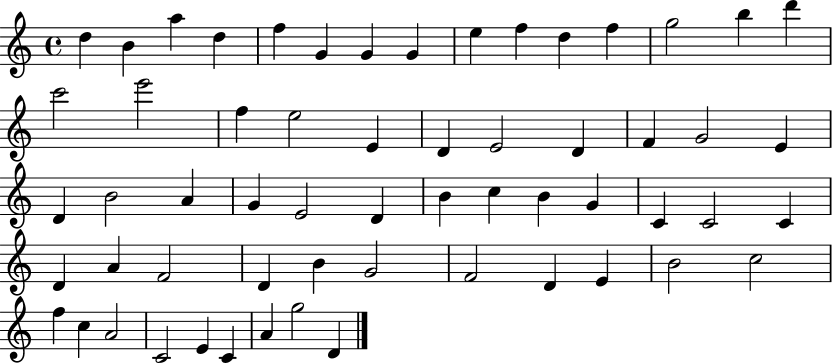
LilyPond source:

{
  \clef treble
  \time 4/4
  \defaultTimeSignature
  \key c \major
  d''4 b'4 a''4 d''4 | f''4 g'4 g'4 g'4 | e''4 f''4 d''4 f''4 | g''2 b''4 d'''4 | \break c'''2 e'''2 | f''4 e''2 e'4 | d'4 e'2 d'4 | f'4 g'2 e'4 | \break d'4 b'2 a'4 | g'4 e'2 d'4 | b'4 c''4 b'4 g'4 | c'4 c'2 c'4 | \break d'4 a'4 f'2 | d'4 b'4 g'2 | f'2 d'4 e'4 | b'2 c''2 | \break f''4 c''4 a'2 | c'2 e'4 c'4 | a'4 g''2 d'4 | \bar "|."
}